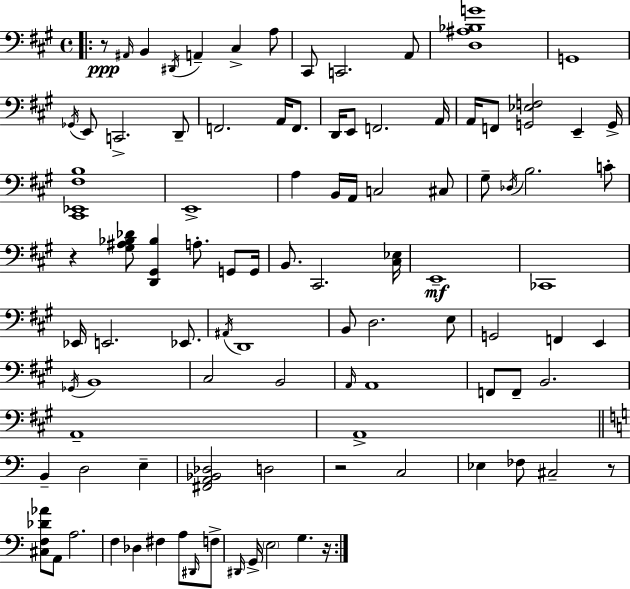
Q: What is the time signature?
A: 4/4